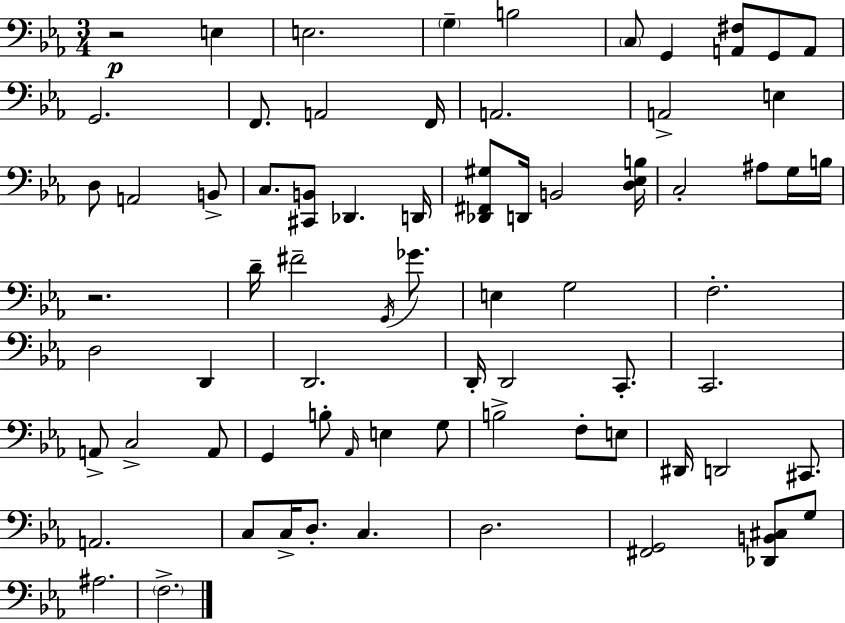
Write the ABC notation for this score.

X:1
T:
M:3/4
L:1/8
K:Eb clef=bass
!p!z4 =E,2 | =E,6 | !tenuto!G,2 =B,4 | C, G,,2 [=A,,^F,] G,, =A,, |
G,,6 | F,,3/2 =A,,4 F,,/2 | =A,,6 | !accent!=A,,4 =E,2 |
D, =A,,4 !accent!=B,, | C,3/2 [^C,,=B,,] _D,,3 =D,,/2 | [_D,,^F,,^G,] =D,,/2 =B,,4 [=D,E,=B,]/2 | .C,4 ^A, G,/2 =B,/2 |
z6 | !tenuto!D/2 !tenuto!^F4 {/G,,/2} _G3/2 | =E,2 G,4 | .F,6 |
D,4 D,,2 | D,,6 | .D,,/2 D,,4 .C,,3/2 | C,,6 |
!accent!=A,, !accent!C,4 =A,, | G,,2 .=B, {A,,/2} =E,2 G, | !accent!=B,4 .F, =E, | ^D,,/2 =D,,4 ^C,,3/2 |
=A,,6 | C, !accent!C,/2 .D,3/2 C,3 | D,6 | [^F,,G,,]4 [_D,,=B,,^C,] G, |
^A,6 | !accent!F,6 |]